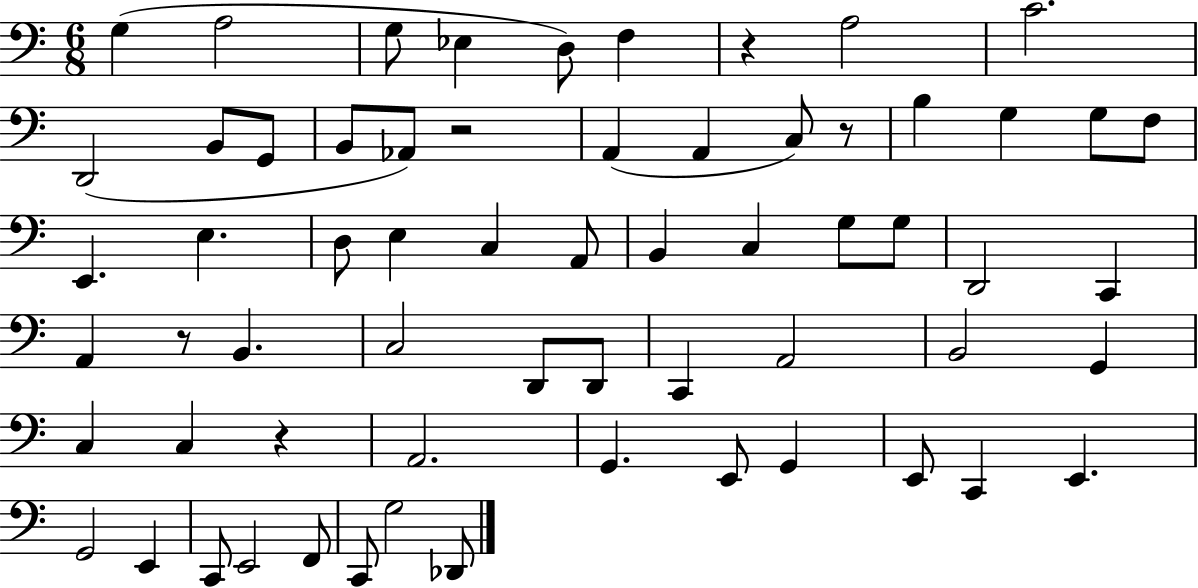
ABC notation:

X:1
T:
M:6/8
L:1/8
K:C clef=bass
(G,2 A,4 | G, _E,2 D,) F,2 | z2 A,4 | C6 |
(D,,4 B,, G,, | B,, _A,,) z4 | (A,,2 A,,2 C,) z | B,2 G,2 G, F, |
E,,3 E,3 | D, E,2 C,2 A,, | B,,2 C,2 G, G, | D,,4 C,,2 |
A,,2 z B,,3 | C,4 D,, D,, | C,,2 A,,4 | B,,4 G,,2 |
C,2 C,2 z2 | A,,6 | G,,3 E,, G,,2 | E,, C,,2 E,,3 |
G,,4 E,,2 | C,, E,,4 F,, | C,, G,4 _D,, |]